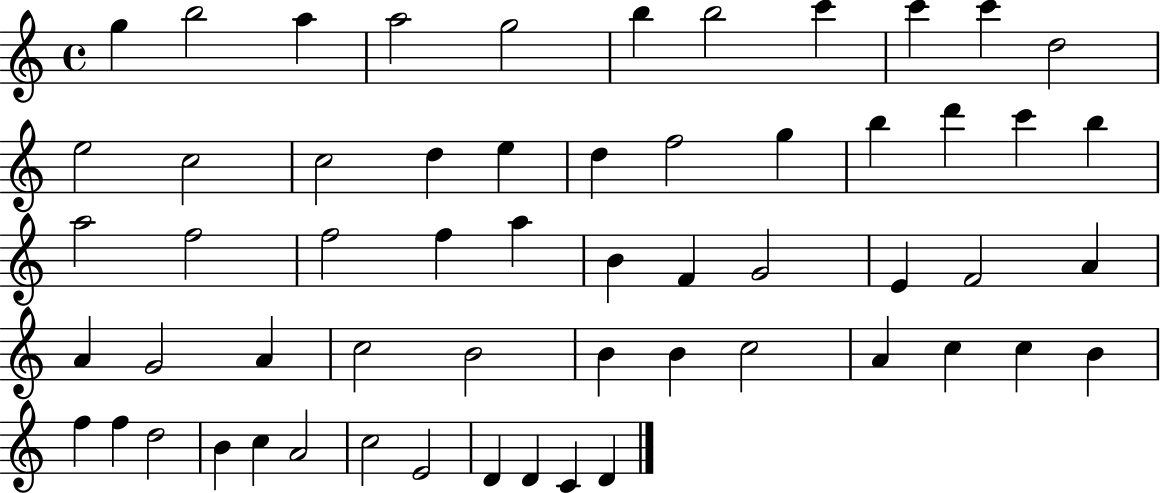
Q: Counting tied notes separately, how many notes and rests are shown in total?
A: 58